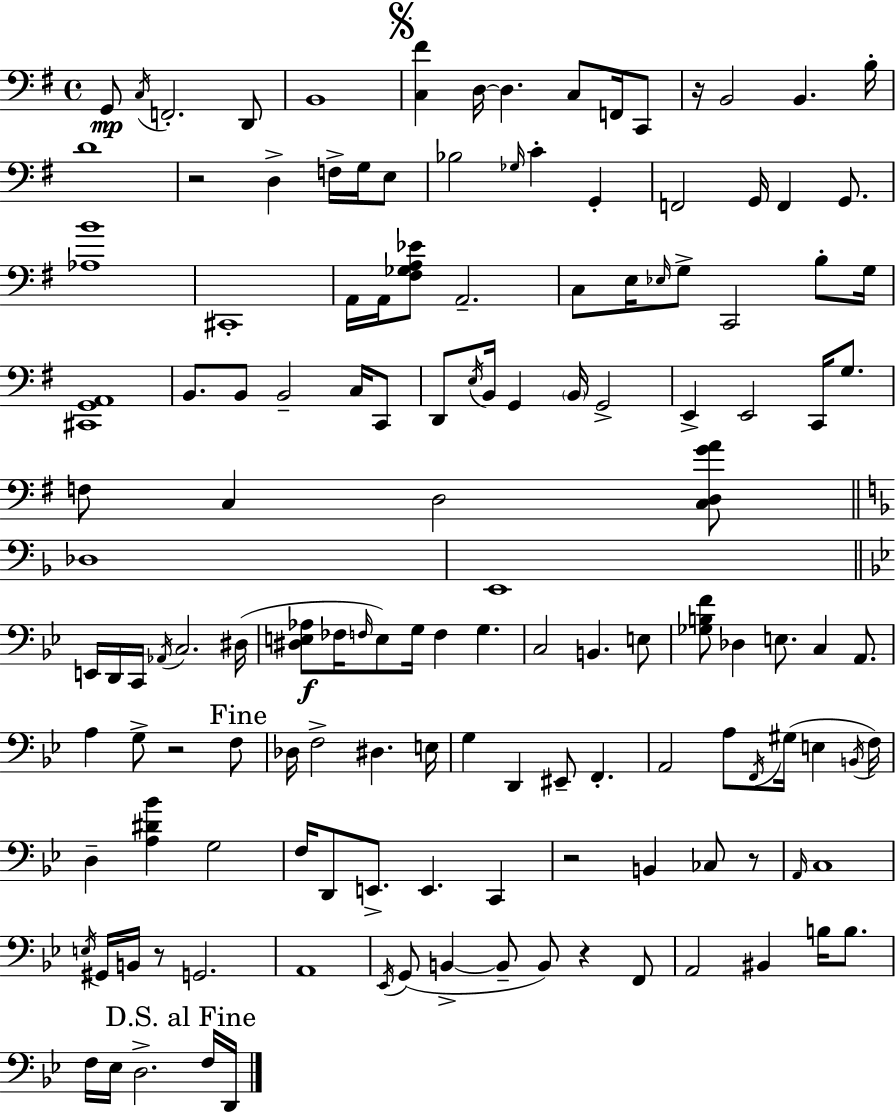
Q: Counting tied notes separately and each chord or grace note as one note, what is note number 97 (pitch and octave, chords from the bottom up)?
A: F2